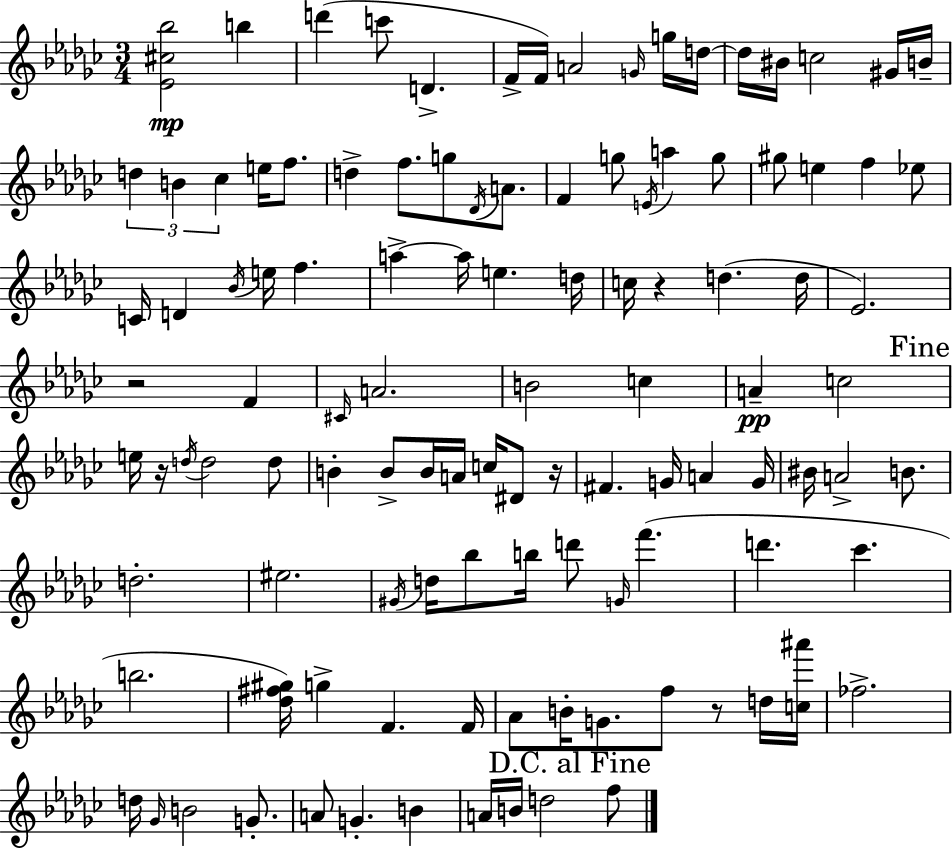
X:1
T:
M:3/4
L:1/8
K:Ebm
!mp![E^cb]4 =b2 | (=d'2 =c' !accent!=D3 | !accent!F/2 F/2) =A4 {=G/2} =g/2 =d/2- | =d/2 ^B/2 =c4 ^G/2 !tenuto!=B/2 |
(3=d2 =B2 c2 =e/2 f3/2 | !accent!=d2 f3/2 =g {/_D/2} =A3/2 | F2 =g {/=E/2} =a2 =g | ^g =e2 f2 _e |
=C/2 =D2 {/B/2} =e/2 f3 | !accent!=a2- =a/2 =e3 =d/2 | =c/2 z2 (=d3 =d/2 | E6) |
z4 F2 | {^C/2} =A6 | =B4 =c2 | !pp!!tenuto!=A2 =c4 "^Fine"|
=e/2 z/2 {/=d/2} =d4 =d | .=B2 !accent!=B =B/2 =A/2 =c/2 ^D z/2 | ^F3 =G/2 =A2 =G/2 | ^B/2 !accent!=A4 =B3/2 |
.=d6 | ^e6 | {/^G/2} =d/2 b =b/2 =d' {=G/2} (f'3 | =d'3 c'3 |
=b6 | [d^f^g]/2) !accent!=g2 =F3 =F/2 | A .=B/2 =G3/2 f z =d/2 [=c^a']/2 | !accent!_f6 |
=d/2 {G/2} =B4 .=G3/2 | =A .=G3 =B2 | =A/2 =B/2 =d4 f "^D.C. al Fine"|]